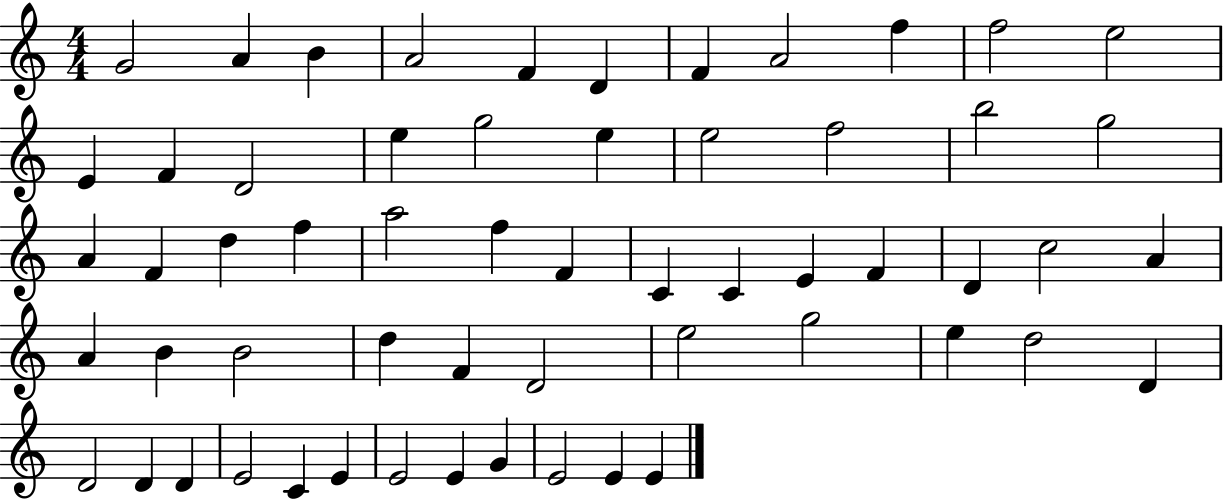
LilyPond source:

{
  \clef treble
  \numericTimeSignature
  \time 4/4
  \key c \major
  g'2 a'4 b'4 | a'2 f'4 d'4 | f'4 a'2 f''4 | f''2 e''2 | \break e'4 f'4 d'2 | e''4 g''2 e''4 | e''2 f''2 | b''2 g''2 | \break a'4 f'4 d''4 f''4 | a''2 f''4 f'4 | c'4 c'4 e'4 f'4 | d'4 c''2 a'4 | \break a'4 b'4 b'2 | d''4 f'4 d'2 | e''2 g''2 | e''4 d''2 d'4 | \break d'2 d'4 d'4 | e'2 c'4 e'4 | e'2 e'4 g'4 | e'2 e'4 e'4 | \break \bar "|."
}